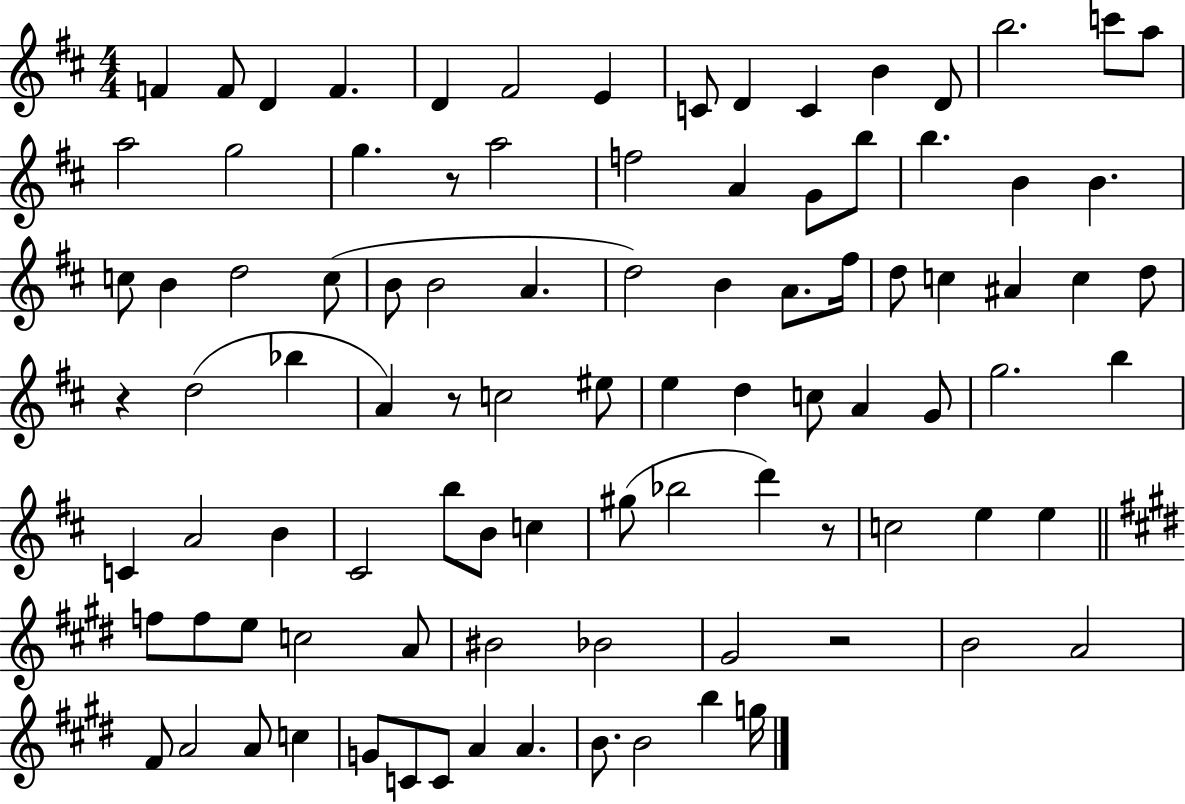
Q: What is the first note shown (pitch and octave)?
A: F4